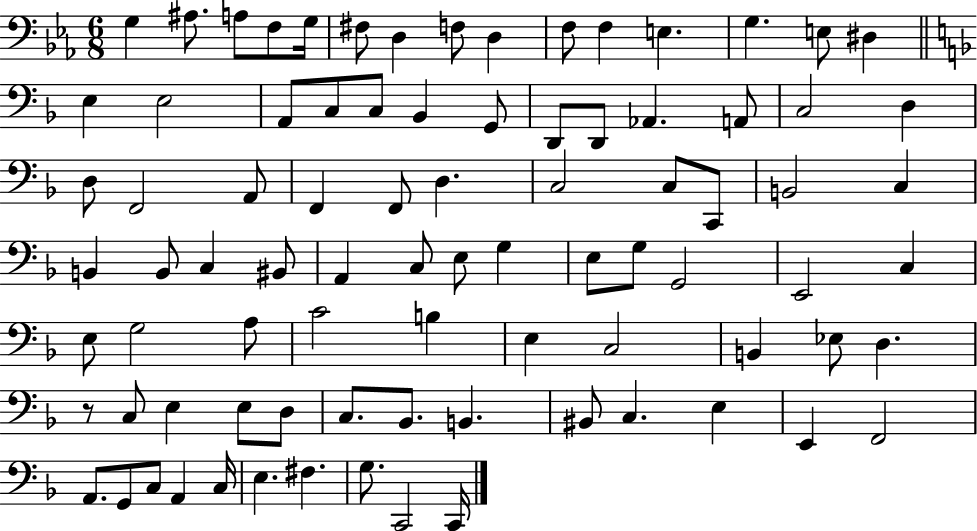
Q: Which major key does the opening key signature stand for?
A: Eb major